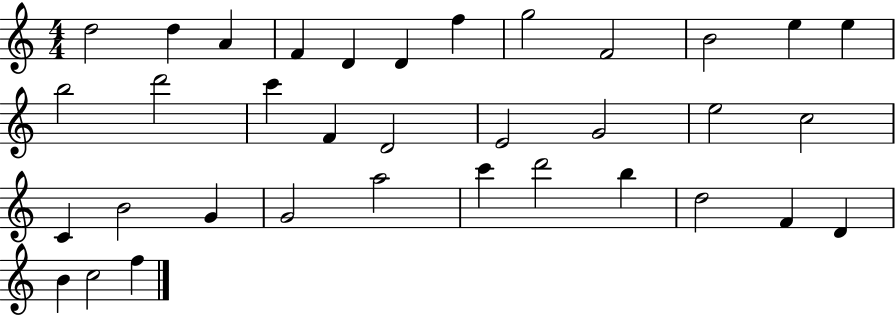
{
  \clef treble
  \numericTimeSignature
  \time 4/4
  \key c \major
  d''2 d''4 a'4 | f'4 d'4 d'4 f''4 | g''2 f'2 | b'2 e''4 e''4 | \break b''2 d'''2 | c'''4 f'4 d'2 | e'2 g'2 | e''2 c''2 | \break c'4 b'2 g'4 | g'2 a''2 | c'''4 d'''2 b''4 | d''2 f'4 d'4 | \break b'4 c''2 f''4 | \bar "|."
}